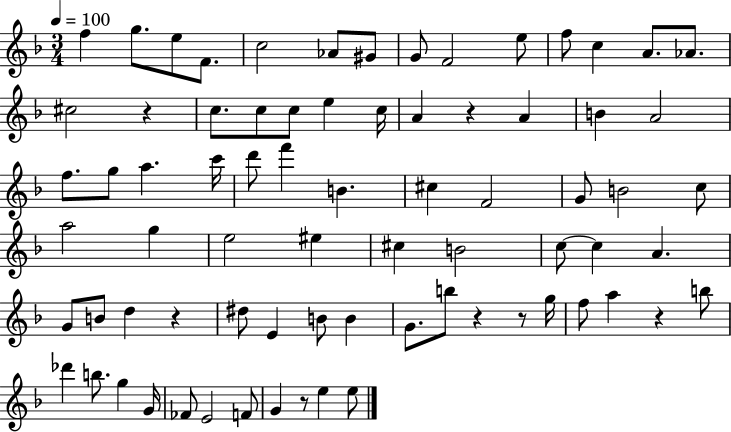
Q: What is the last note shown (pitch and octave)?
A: E5